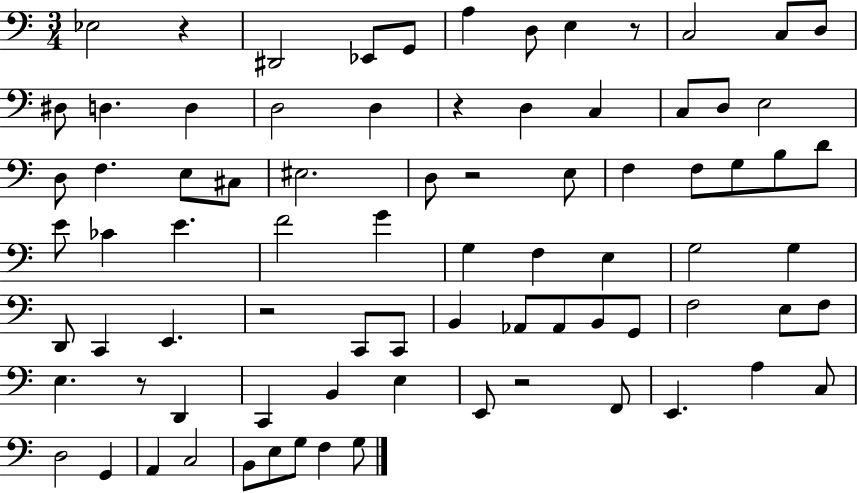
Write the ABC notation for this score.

X:1
T:
M:3/4
L:1/8
K:C clef=bass
_E,4 z2 | ^D,,4 _E,, G,, | A,2 D, E,2 z | C,4 C, D, |
^D, =D,3 =D,2 | D,4 D,2 | z2 D,2 C,2 | C, D, E,4 |
D, F,3 E, ^C, | ^E,6 | D, z4 E, | F,2 F, G, B, D |
E _C2 E3 | F4 G2 | G,2 F,2 E,2 | G,4 G,2 |
D,, C,,2 E,,3 | z4 C,, C,, | B,,2 _A,, _A,, B,, G,, | F,4 E, F, |
E,3 z D,,2 | C,,2 B,,2 E,2 | E,, z4 F,, | E,,3 A,2 C, |
D,4 G,,2 | A,,2 C,4 | B,, E, G, F,2 G, |]